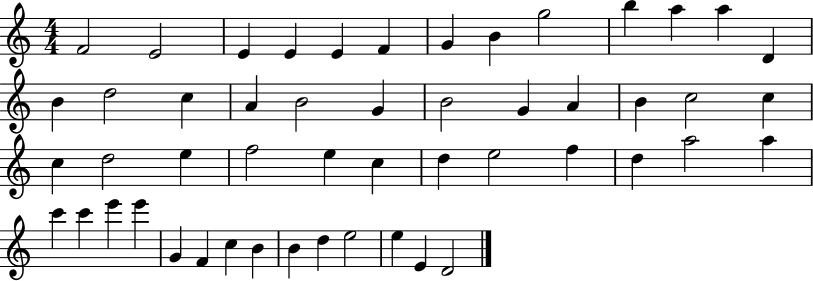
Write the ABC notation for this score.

X:1
T:
M:4/4
L:1/8
K:C
F4 E4 | E2 E2 E2 F2 | G2 B2 g4 | b2 a2 a2 D2 |
B2 d4 c2 | A2 B4 G2 | B4 G2 A2 | B2 c4 c2 |
c2 d4 e2 | f4 e2 c2 | d2 e4 f2 | d2 a4 a2 |
c'2 c'2 e'2 e'2 | G2 F2 c2 B2 | B2 d2 e4 | e2 E2 D4 |]